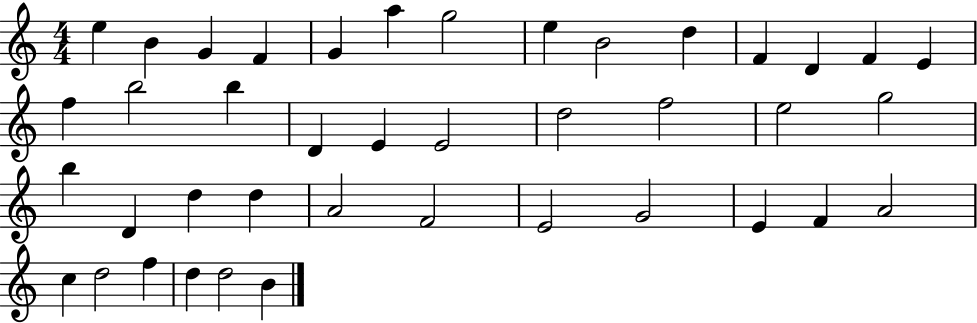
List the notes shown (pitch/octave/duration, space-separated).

E5/q B4/q G4/q F4/q G4/q A5/q G5/h E5/q B4/h D5/q F4/q D4/q F4/q E4/q F5/q B5/h B5/q D4/q E4/q E4/h D5/h F5/h E5/h G5/h B5/q D4/q D5/q D5/q A4/h F4/h E4/h G4/h E4/q F4/q A4/h C5/q D5/h F5/q D5/q D5/h B4/q